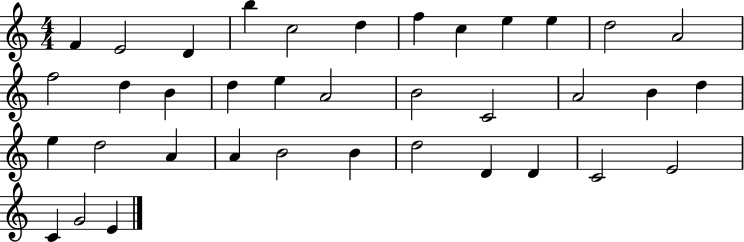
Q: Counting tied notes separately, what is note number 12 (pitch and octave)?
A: A4